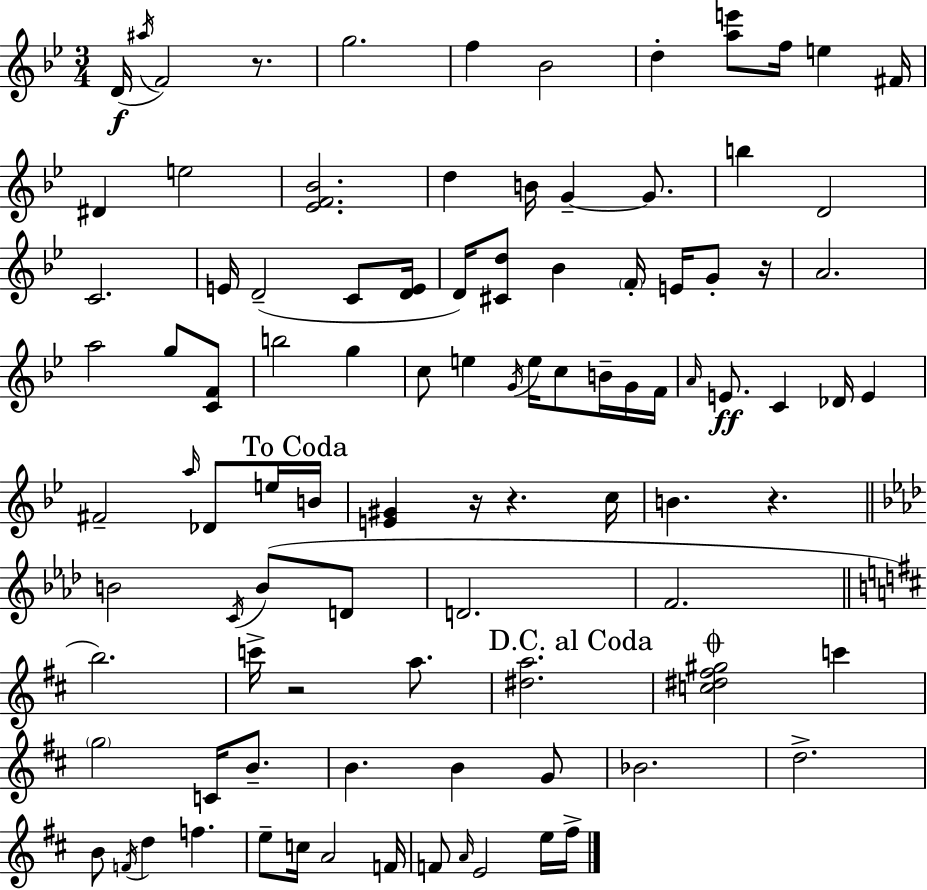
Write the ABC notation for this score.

X:1
T:
M:3/4
L:1/8
K:Gm
(!f!D/2 {/^a/2} F4) z3/2 | g6 | f2 B4 | .d2 [a=e'] f/2 =e2 ^F/2 |
^D2 =e4 | [EFB]6 | d2 =B/2 !tenuto!G2- G3/2 | =b2 D4 |
C6 | =E/2 (!tenuto!D4 C [D=E]/2 | D/2) [^Cd] B2 .F/2 =E/2 .G z/2 | A6 |
a4 g [CF] | =b4 g2 | c =e2 {/G/2} =e/2 c !tenuto!=B/2 G/2 F/2 | {A/2} !ff!=E3/2 C2 _D/2 =E2 |
!tenuto!^F4 {a/2} _D =e/2 =B/2 "^To Coda"| [=E^G]2 z/2 z3 c/2 | =B3 z3 ||
K:Ab
=B4 {/C/2} (=B =D | =D6 | F6 ||
K:D
b6) | !accent!=c'/2 z4 a3/2 | [^da]6 "^D.C. al Coda"| !coda![=c^df^g]4 =c'2 |
g4 =C/2 !tenuto!B3/2 | B3 B2 G | _B6 | !accent!d6 |
B {/=F/2} d2 =f3 | !tenuto!e =c/2 A4 =F/2 | =F {A/2} E4 e/2 !accent!^f/2 |]